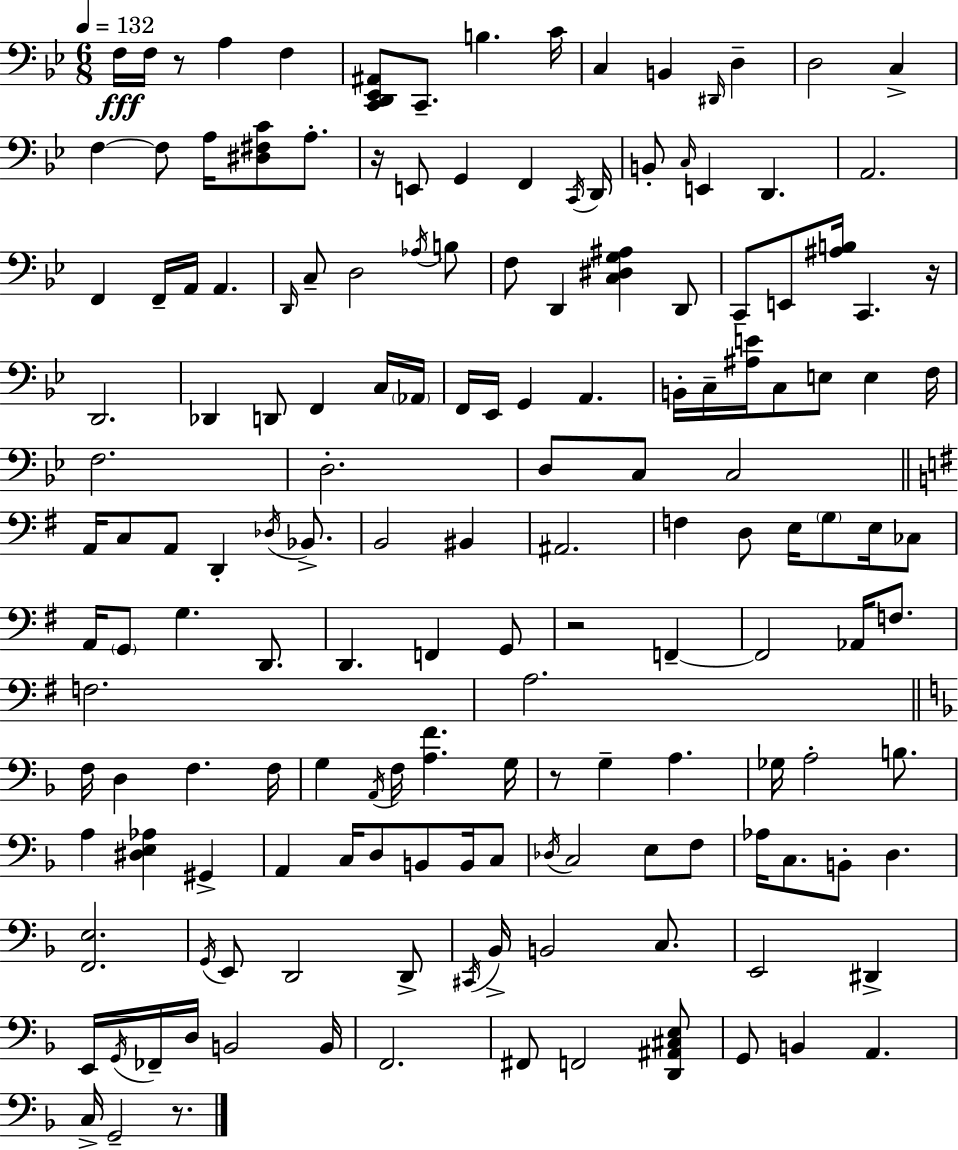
F3/s F3/s R/e A3/q F3/q [C2,D2,Eb2,A#2]/e C2/e. B3/q. C4/s C3/q B2/q {D#2/s} D3/q D3/h C3/q F3/q F3/e A3/s [D#3,F#3,C4]/e A3/e. R/s E2/e G2/q F2/q {C2/s} D2/s B2/e {C3/s} E2/q D2/q. A2/h. F2/q F2/s A2/s A2/q. {D2/s} C3/e D3/h {Ab3/s} B3/e F3/e D2/q [C3,D#3,G3,A#3]/q D2/e C2/e E2/e [A#3,B3]/s C2/q. R/s D2/h. Db2/q D2/e F2/q C3/s Ab2/s F2/s Eb2/s G2/q A2/q. B2/s C3/s [A#3,E4]/s C3/e E3/e E3/q F3/s F3/h. D3/h. D3/e C3/e C3/h A2/s C3/e A2/e D2/q {Db3/s} Bb2/e. B2/h B#2/q A#2/h. F3/q D3/e E3/s G3/e E3/s Cb3/e A2/s G2/e G3/q. D2/e. D2/q. F2/q G2/e R/h F2/q F2/h Ab2/s F3/e. F3/h. A3/h. F3/s D3/q F3/q. F3/s G3/q {A2/s} F3/s [A3,F4]/q. G3/s R/e G3/q A3/q. Gb3/s A3/h B3/e. A3/q [D#3,E3,Ab3]/q G#2/q A2/q C3/s D3/e B2/e B2/s C3/e {Db3/s} C3/h E3/e F3/e Ab3/s C3/e. B2/e D3/q. [F2,E3]/h. {G2/s} E2/e D2/h D2/e {C#2/s} Bb2/s B2/h C3/e. E2/h D#2/q E2/s {G2/s} Fb2/s D3/s B2/h B2/s F2/h. F#2/e F2/h [D2,A#2,C#3,E3]/e G2/e B2/q A2/q. C3/s G2/h R/e.